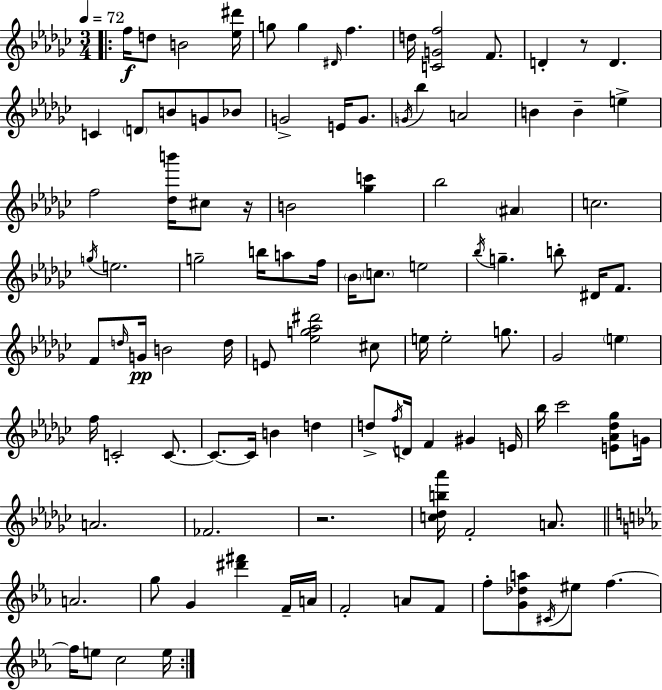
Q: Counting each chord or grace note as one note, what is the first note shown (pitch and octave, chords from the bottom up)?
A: F5